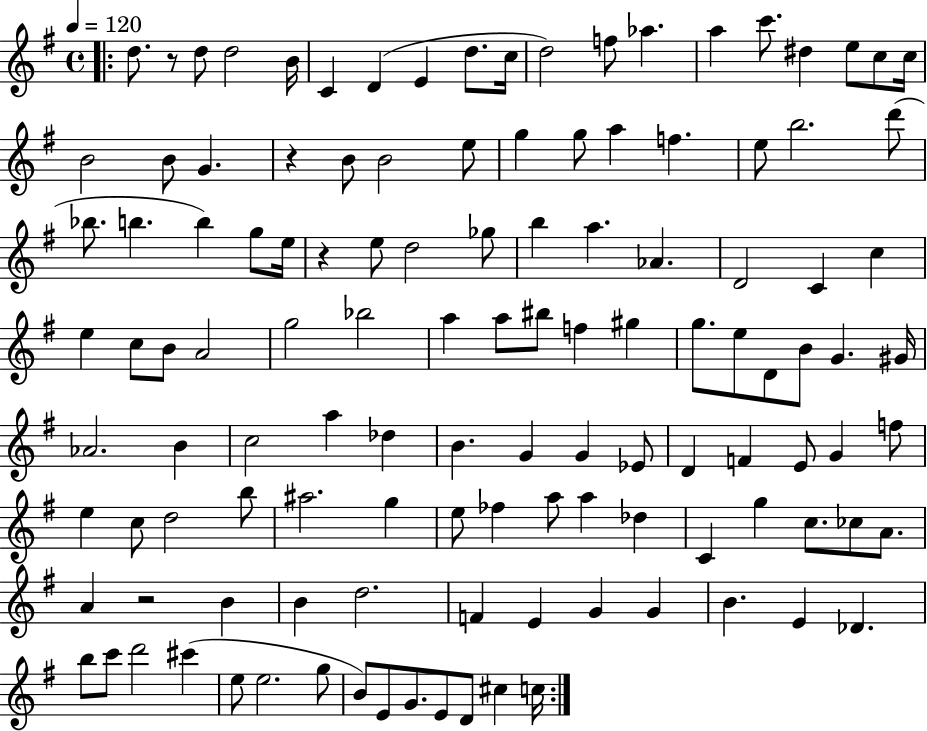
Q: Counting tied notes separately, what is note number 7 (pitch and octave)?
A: E4